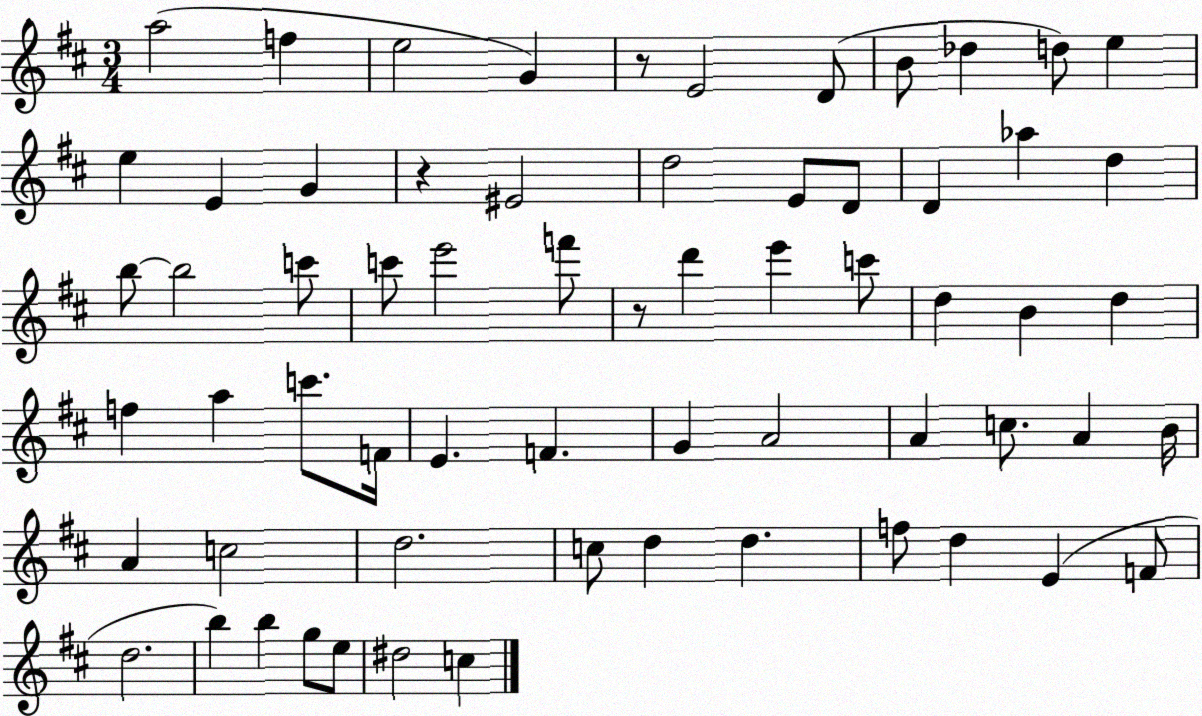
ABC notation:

X:1
T:
M:3/4
L:1/8
K:D
(a4 =f2 | e4 G2) | z E4 (D | B _d2 =d) e2 |
e2 E2 G2 | z2 ^E4 | d4 E D | D2 _a2 d2 |
b- b4 =c' | =c' e'4 =f' | z d'2 e'2 =c' | d2 B2 d2 |
=f2 a2 =c'3/2 =F/2 | E3 =F3 | G2 A4 | A2 =c3/2 A2 B/2 |
A2 =c4 | d6 | =c d2 d3 | =f d2 (E2 =F |
d6 | b2) b2 g e | ^d4 =c2 |]